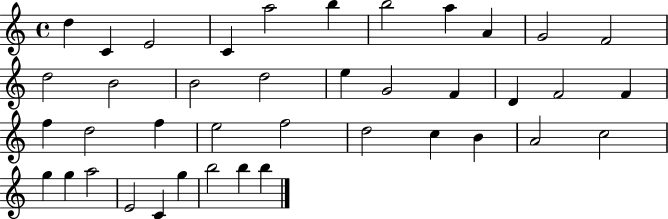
{
  \clef treble
  \time 4/4
  \defaultTimeSignature
  \key c \major
  d''4 c'4 e'2 | c'4 a''2 b''4 | b''2 a''4 a'4 | g'2 f'2 | \break d''2 b'2 | b'2 d''2 | e''4 g'2 f'4 | d'4 f'2 f'4 | \break f''4 d''2 f''4 | e''2 f''2 | d''2 c''4 b'4 | a'2 c''2 | \break g''4 g''4 a''2 | e'2 c'4 g''4 | b''2 b''4 b''4 | \bar "|."
}